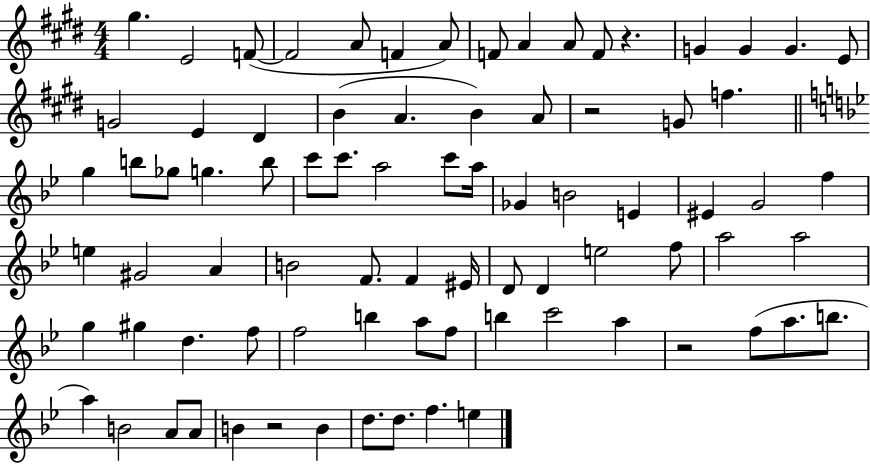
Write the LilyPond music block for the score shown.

{
  \clef treble
  \numericTimeSignature
  \time 4/4
  \key e \major
  gis''4. e'2 f'8~( | f'2 a'8 f'4 a'8) | f'8 a'4 a'8 f'8 r4. | g'4 g'4 g'4. e'8 | \break g'2 e'4 dis'4 | b'4( a'4. b'4) a'8 | r2 g'8 f''4. | \bar "||" \break \key g \minor g''4 b''8 ges''8 g''4. b''8 | c'''8 c'''8. a''2 c'''8 a''16 | ges'4 b'2 e'4 | eis'4 g'2 f''4 | \break e''4 gis'2 a'4 | b'2 f'8. f'4 eis'16 | d'8 d'4 e''2 f''8 | a''2 a''2 | \break g''4 gis''4 d''4. f''8 | f''2 b''4 a''8 f''8 | b''4 c'''2 a''4 | r2 f''8( a''8. b''8. | \break a''4) b'2 a'8 a'8 | b'4 r2 b'4 | d''8. d''8. f''4. e''4 | \bar "|."
}